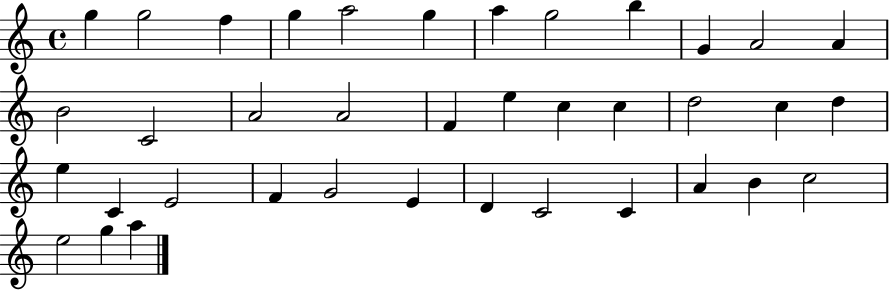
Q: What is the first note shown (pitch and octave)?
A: G5